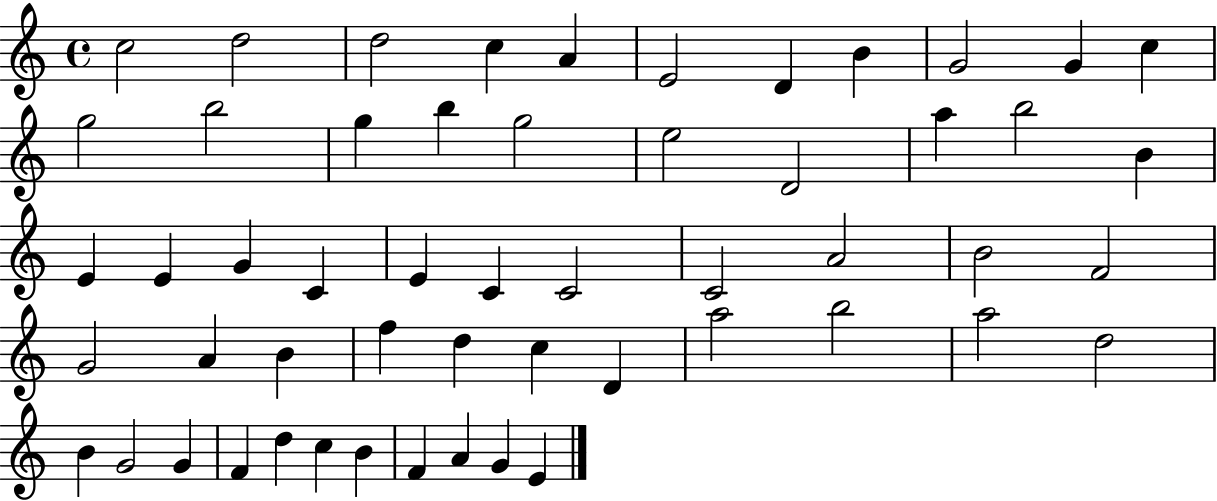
X:1
T:
M:C
L:1/8
K:C
c4 d4 | d4 c2 A2 | E4 D2 B2 | G4 G2 c2 |
g4 b4 | g2 b2 g4 | e4 D4 | a2 b4 B2 |
E2 E2 G2 C2 | E2 C2 C4 | C4 A4 | B4 F4 |
G4 A2 B2 | f2 d2 c2 D2 | a4 b4 | a4 d4 |
B2 G4 G2 | F2 d2 c2 B2 | F2 A2 G2 E2 |]